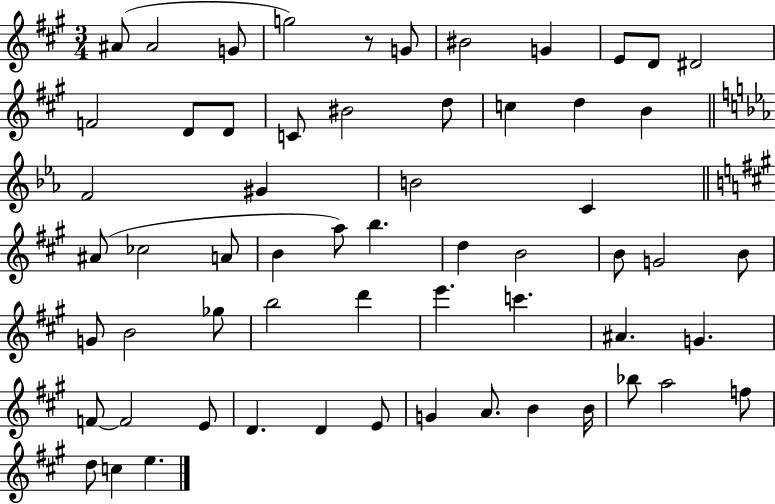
{
  \clef treble
  \numericTimeSignature
  \time 3/4
  \key a \major
  ais'8( ais'2 g'8 | g''2) r8 g'8 | bis'2 g'4 | e'8 d'8 dis'2 | \break f'2 d'8 d'8 | c'8 bis'2 d''8 | c''4 d''4 b'4 | \bar "||" \break \key ees \major f'2 gis'4 | b'2 c'4 | \bar "||" \break \key a \major ais'8( ces''2 a'8 | b'4 a''8) b''4. | d''4 b'2 | b'8 g'2 b'8 | \break g'8 b'2 ges''8 | b''2 d'''4 | e'''4. c'''4. | ais'4. g'4. | \break f'8~ f'2 e'8 | d'4. d'4 e'8 | g'4 a'8. b'4 b'16 | bes''8 a''2 f''8 | \break d''8 c''4 e''4. | \bar "|."
}